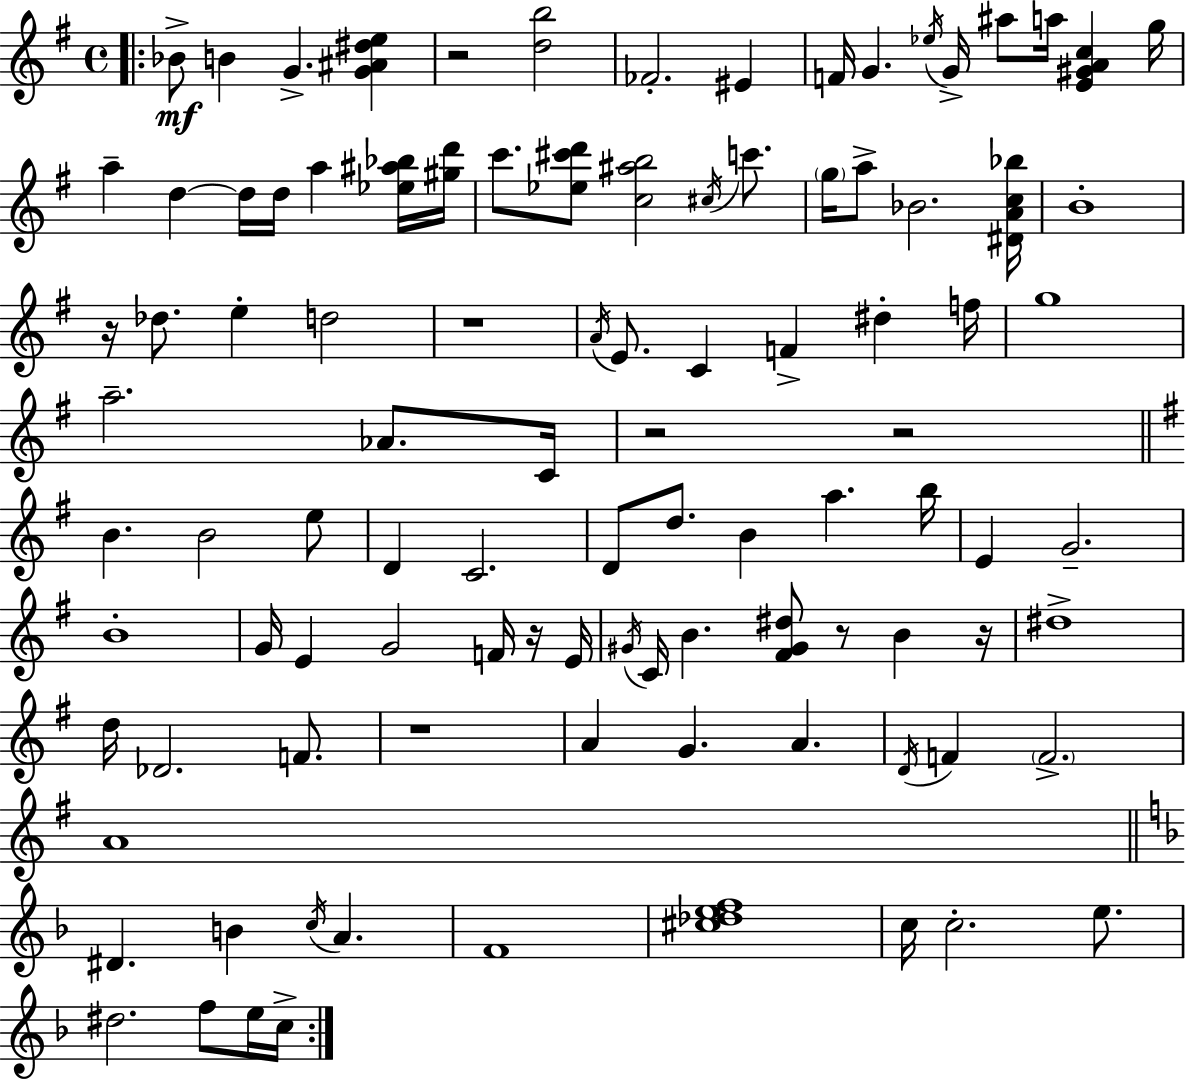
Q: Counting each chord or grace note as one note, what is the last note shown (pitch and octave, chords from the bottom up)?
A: C5